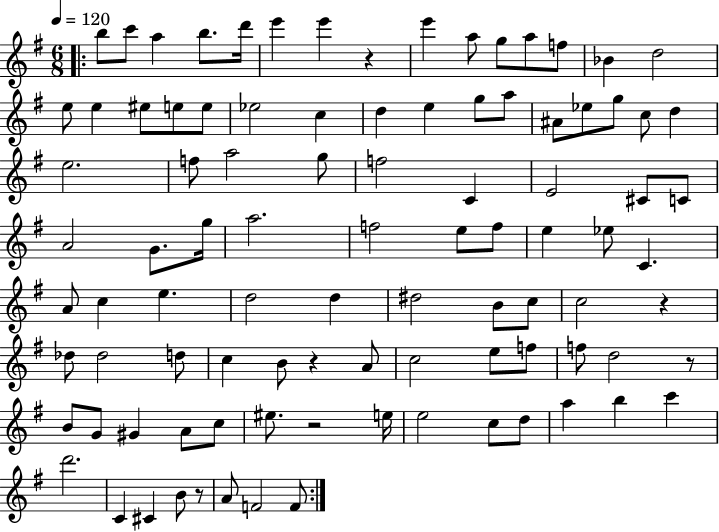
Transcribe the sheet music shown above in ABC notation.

X:1
T:
M:6/8
L:1/8
Q:1/4=120
K:G
|: b c' a2 b3/2 d'/2 | e'2 e'2 z2 | e'2 a g a =f | _B2 d4 |
e e2 ^e =e =e | _e4 c2 | d2 e2 g a | ^A _e g c d2 |
e6 | =f a4 g | =f4 C2 | E4 ^C =C |
A4 G3/2 g/2 | a6 | =f4 e =f | e2 _e C3 |
A c2 e3 | d4 d2 | ^d4 B c | c4 z2 |
_d _d4 =d | c2 B z2 A | c4 e =f | =f d4 z |
B G ^G2 A c | ^e3/2 z4 =e/2 | e4 c d | a2 b2 c'2 |
d'6 | C2 ^C2 B z | A =F4 =F :|